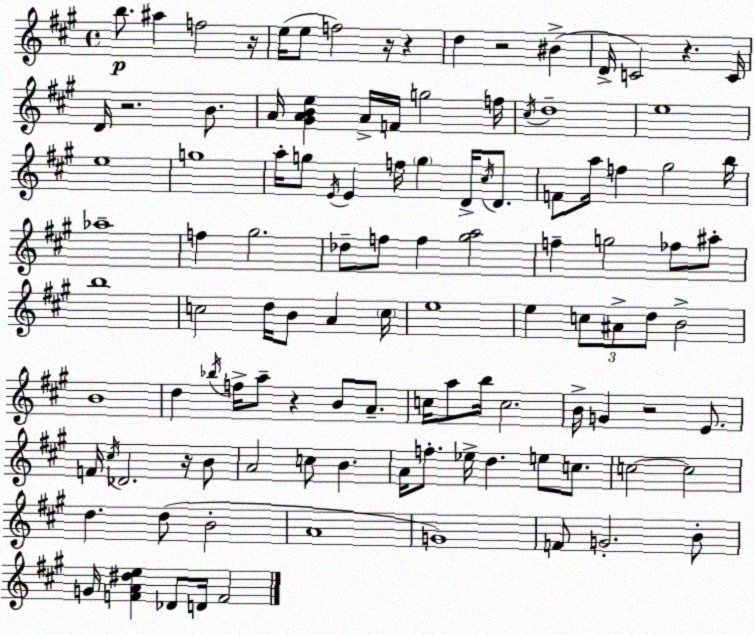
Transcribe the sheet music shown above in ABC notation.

X:1
T:
M:C
L:1/8
K:A
!p!b3/2 ^a2 =f4 z/2 | (e/2 e =f4) z/2 z2 | d2 z4 (!accent!^B2 | !accent!D/2 =C4) z3 =C/2 |
D/2 z6 B3/2 | A/2 [GABe]2 !accent!A/2 =F/2 =g4 =f/2 | {/c/2} !tenuto!d8 | e8 |
e8 | =g8 | .a/2 =g {/E/2} E2 =f/2 =g2 !accent!D/2 {/c/2} D3/2 | =F a/2 =f2 g4 b/2 |
!tenuto!_a8 | =f2 g6 | !tenuto!_d =f =f2 [ga]4 | !tenuto!=f2 =g4 _f .^a |
b8 | =c4 d/2 B A2 =c/2 | e8 | e2 (3=c !accent!^A d !accent!B4 |
B8 | d2 {/_b/2} !accent!=f/2 !tenuto!a z2 =B !tenuto!A3/2 | =c/2 a b/2 =c6 | !accent!B/2 =G2 z4 E3/2 |
=F/2 {/c/2} _D6 z/2 B | A4 =c B3 | A/2 .=f3/2 !accent!_e/2 d3 =e =c3/2 | =c4- =c4 |
d3 (d .B4 | A8 | =G8) | =F .=G6 .B |
=G/2 [=FA^de]2 _D =D/2 =F4 |]